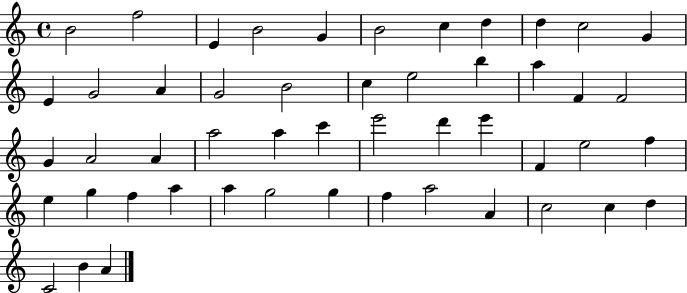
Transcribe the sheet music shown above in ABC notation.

X:1
T:
M:C
L:1/8
K:C
B4 f4 | E2 B4 G2 | B4 c2 d2 | d2 c4 G2 |
E2 G4 A2 | G4 B4 | c2 e4 b2 | a2 F2 F4 |
G2 A4 A2 | a4 a2 c'2 | e'4 d'2 e'2 | F2 e4 f2 |
e2 g2 f2 a2 | a2 g4 g2 | f2 a4 A2 | c4 c2 d2 |
C4 B2 A2 |]